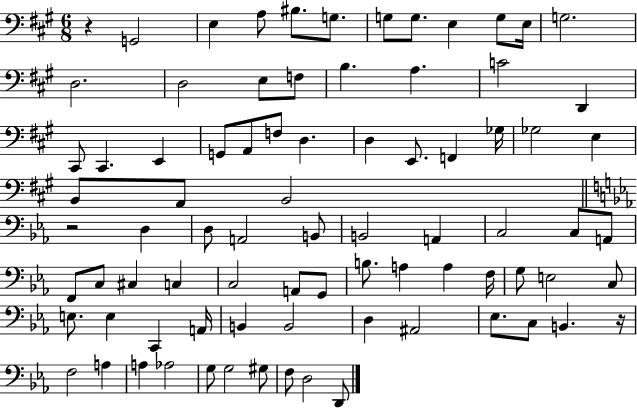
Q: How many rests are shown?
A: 3